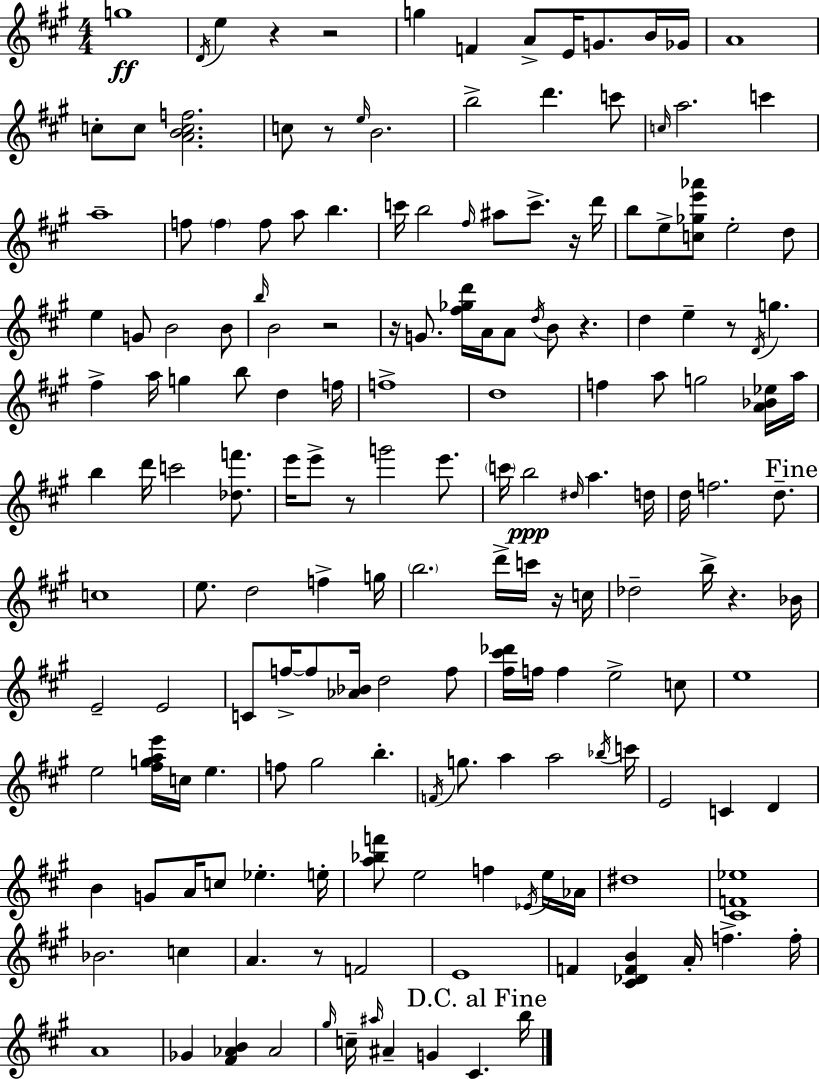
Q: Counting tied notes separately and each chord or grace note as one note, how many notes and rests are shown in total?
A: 174